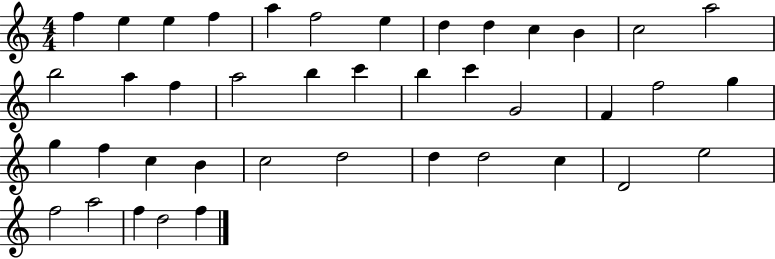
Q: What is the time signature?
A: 4/4